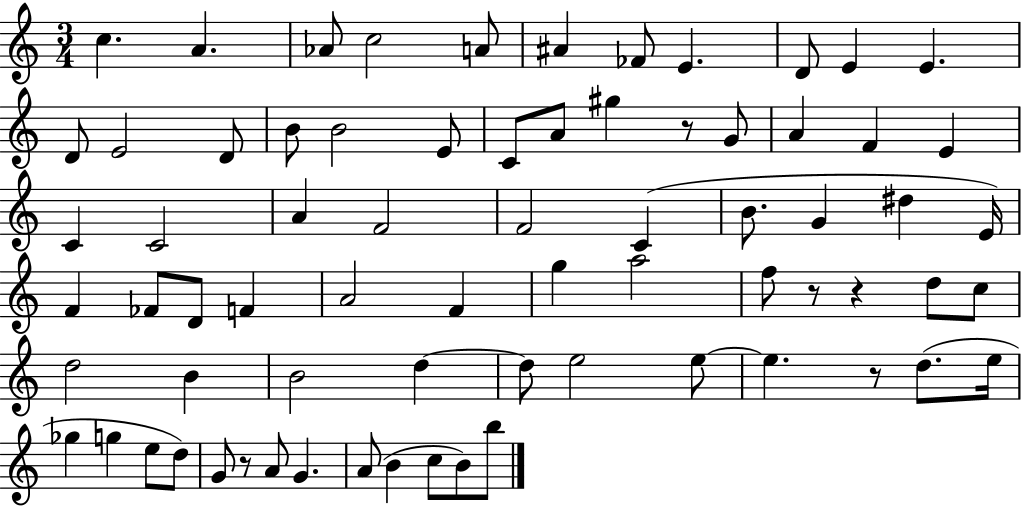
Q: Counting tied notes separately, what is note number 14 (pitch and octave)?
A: D4